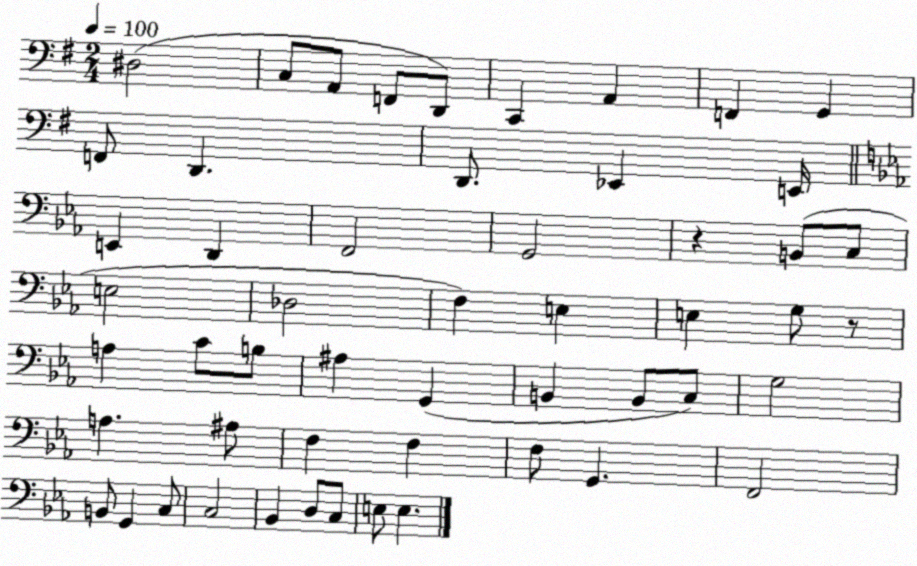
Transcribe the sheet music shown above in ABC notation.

X:1
T:
M:2/4
L:1/8
Q:1/4=100
K:G clef=bass
(^D,4 | C, A,, =F,, D,,) | C,,2 A,,2 | =F,,2 G,,2 |
=F,, D,,3 | D,,3/2 _E,,2 =E,,/2 ||
K:Eb clef=bass
=E,,2 D,,2 | F,,4 | G,,4 | z2 (=B,, C, |
=E,4 | _D,4 | F,2) =E,2 | =E,2 G, z |
=A,2 C =B, | ^A,2 (G,,2 | =B,,2 =B,, C,) | G,4 |
=A,3 ^A, | F,2 F,2 | F, G,,3 | F,,4 |
=B,, G,,2 C, | C,4 | B,,2 D, C, | =E, =E,3 |]